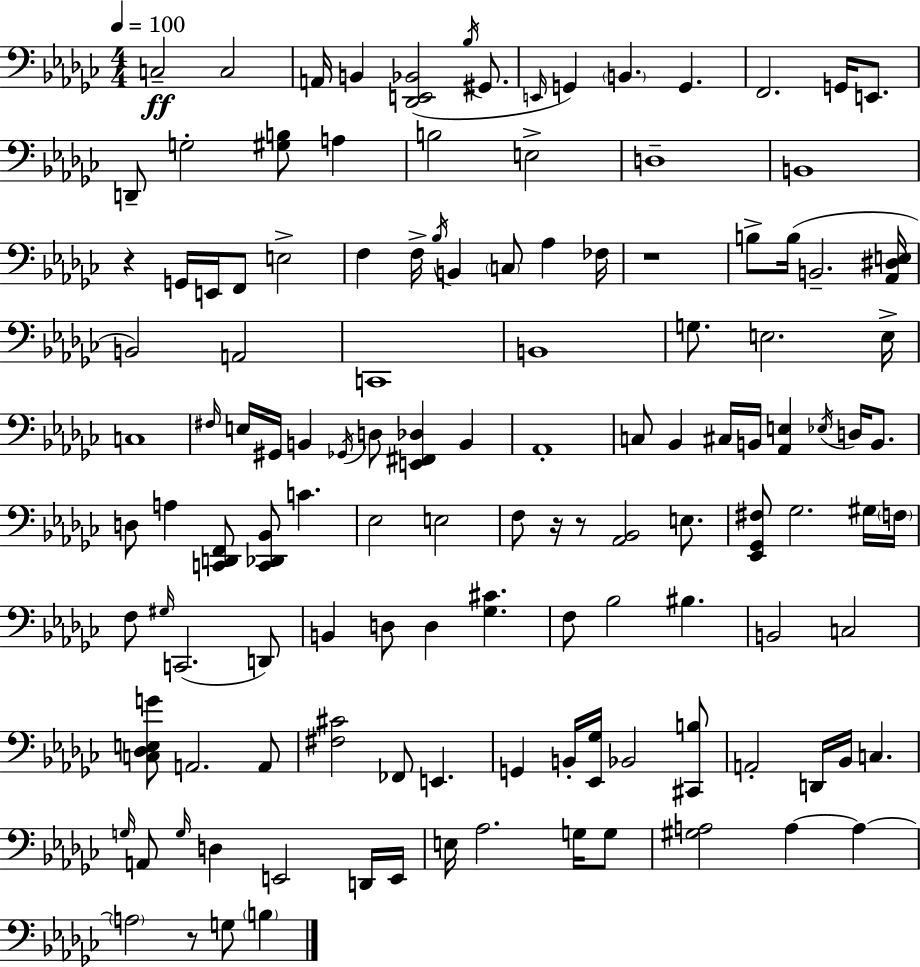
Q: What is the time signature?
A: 4/4